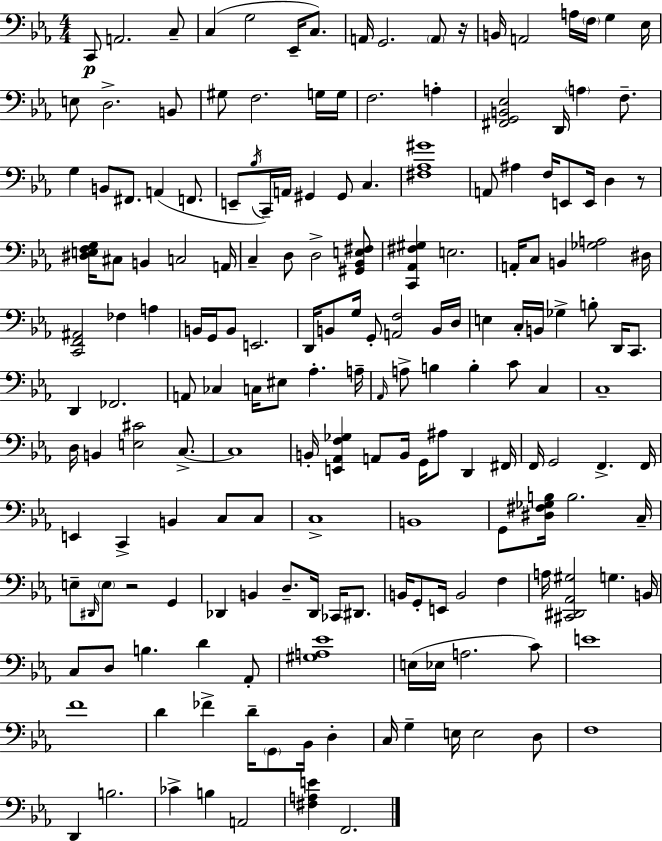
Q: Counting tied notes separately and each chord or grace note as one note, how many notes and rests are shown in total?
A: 181